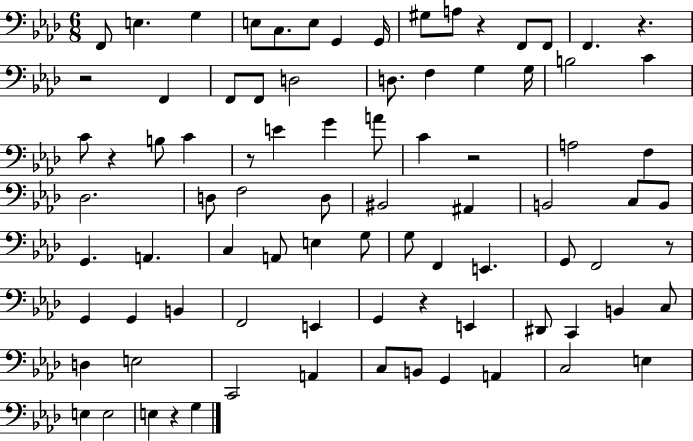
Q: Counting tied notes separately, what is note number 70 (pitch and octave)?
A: G2